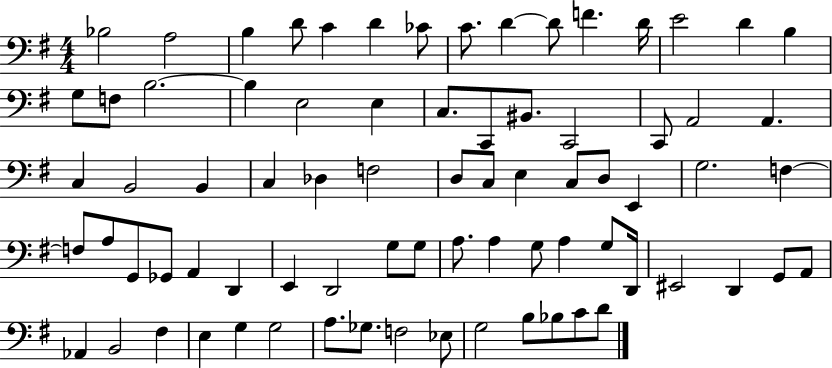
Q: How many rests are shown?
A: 0